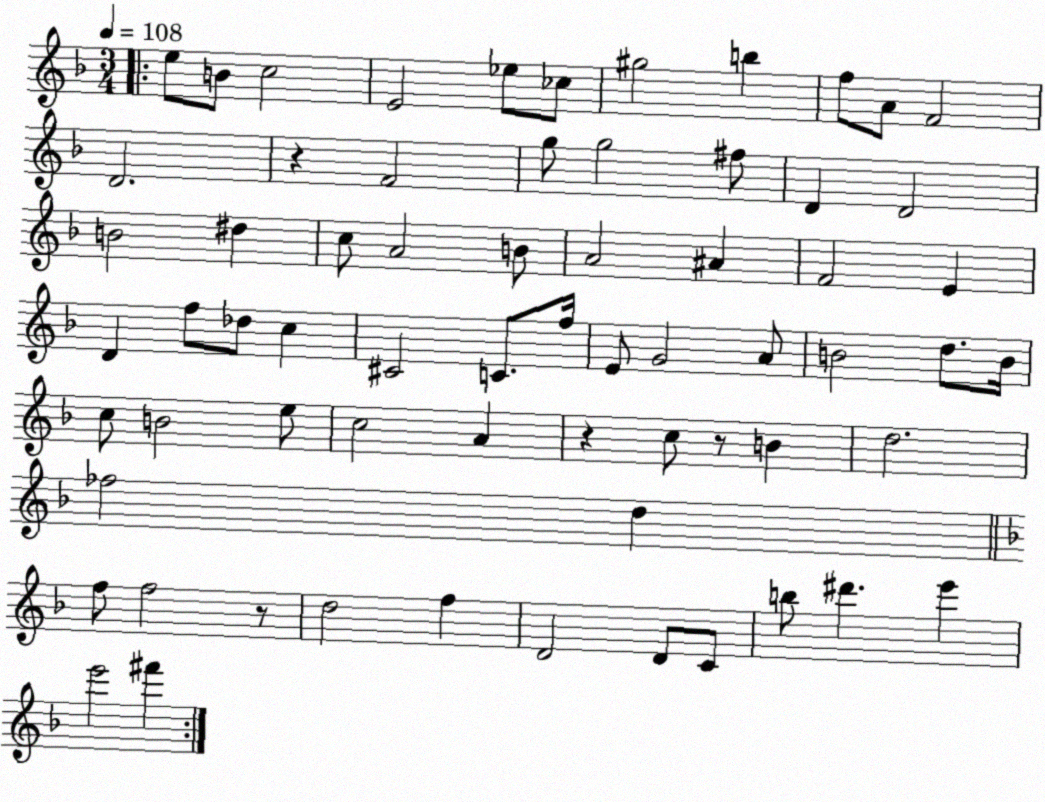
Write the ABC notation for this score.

X:1
T:
M:3/4
L:1/8
Q:1/4=108
K:F
|: e =B c4 | E4 _e _c | ^g4 =b2 | f A F4 |
D6 | z2 F4 | g g4 ^f | D2 D4 |
=B4 ^d2 | c A4 =B | A4 ^A2 | F4 E2 |
D2 f _d c2 | ^C4 =C3/2 f/2 | E G4 A | =B4 d3/2 =B/2 |
c =B4 e | c4 A2 | z2 c z =B2 | d6 |
_f4 d2 ||
K:Dm
f f4 z | d4 f2 | D4 D C | =b ^d'3 e'2 |
e'4 ^f'2 :|